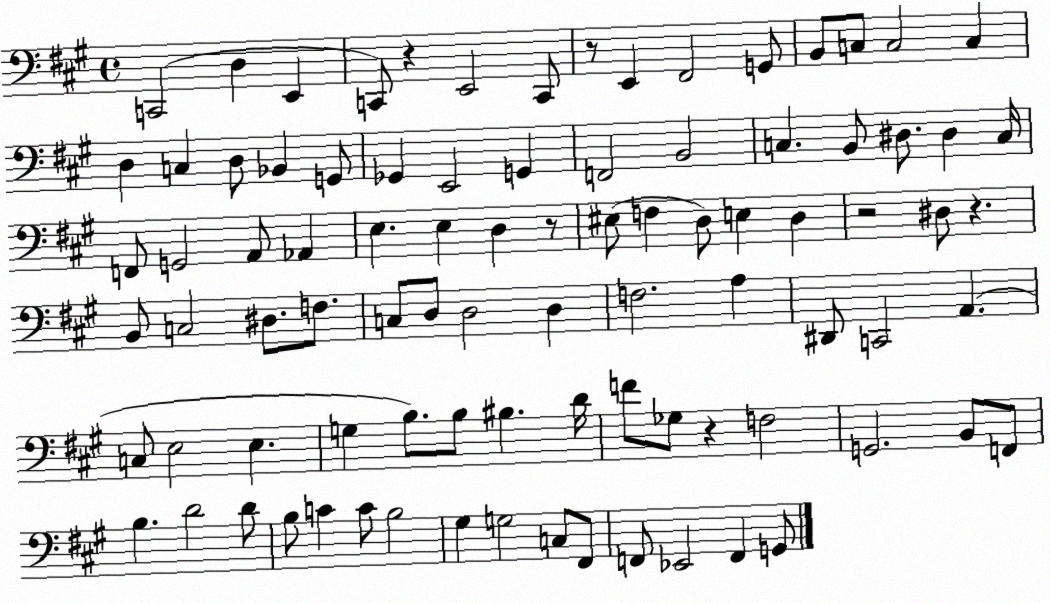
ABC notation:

X:1
T:
M:C
L:1/8
K:A clef=bass
(=C,,4 D,2 E,,2 | =C,,) z2 E,,4 =C,, | z E,,2 F,,4 =G,, | B,, =C, =C,4 =C,2 |
D,2 =C,2 D, _B,,2 =G,, | _G,,2 E,,4 =G,,2 | =F,,4 B,,4 | =C,3 B,, ^D,3/2 ^D,2 =C,/2 |
=F,, =G,,4 A,, _A,,2 | E,3 E,2 D,2 z | (^E, =F,2 D,) =E,2 D,2 | z4 ^D, z3 |
B,, =C,4 ^D,3/2 =F,3/2 | =C, D, D,4 D,2 | =F,6 A,2 | ^D,, =C,,4 (A,,3 |
=C, E,4 E,3 | =G,2 B,3/2) B, ^B,3 D/2 | =F _G, z2 =F,4 | =G,,6 B,, =F,, |
B,3 D4 D | B, =C2 =C B,4 | G,2 =G,4 =C, F,, | =F,, _E,,4 =F,,2 =G,, |]